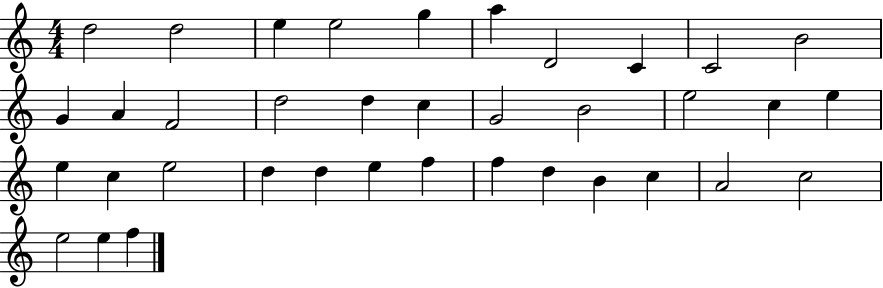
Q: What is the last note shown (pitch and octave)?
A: F5